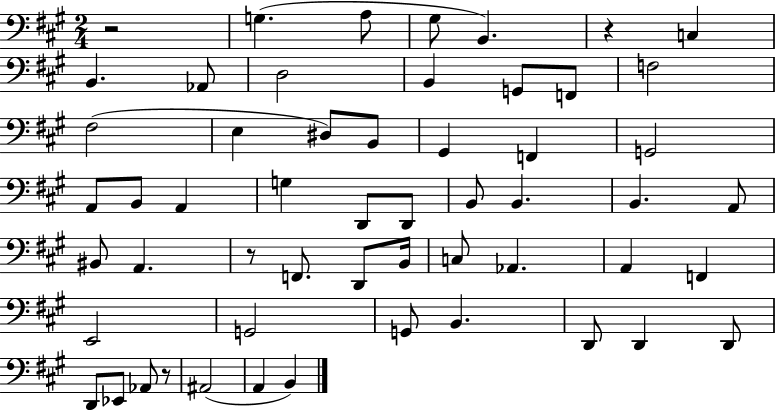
R/h G3/q. A3/e G#3/e B2/q. R/q C3/q B2/q. Ab2/e D3/h B2/q G2/e F2/e F3/h F#3/h E3/q D#3/e B2/e G#2/q F2/q G2/h A2/e B2/e A2/q G3/q D2/e D2/e B2/e B2/q. B2/q. A2/e B#2/e A2/q. R/e F2/e. D2/e B2/s C3/e Ab2/q. A2/q F2/q E2/h G2/h G2/e B2/q. D2/e D2/q D2/e D2/e Eb2/e Ab2/e R/e A#2/h A2/q B2/q